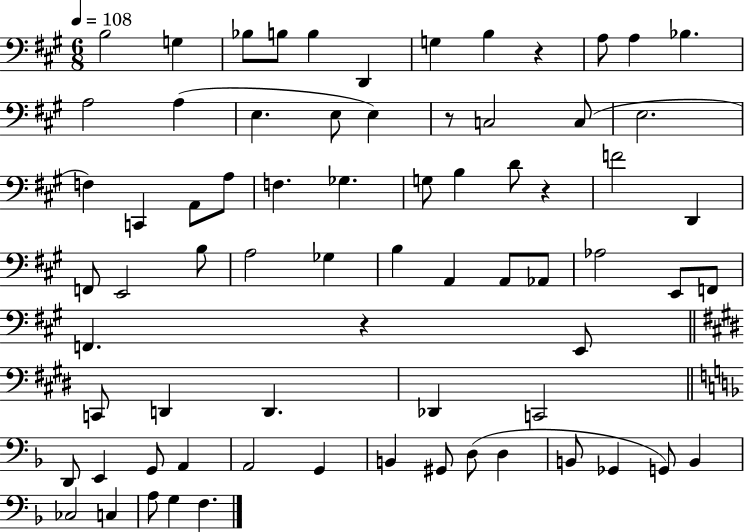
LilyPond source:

{
  \clef bass
  \numericTimeSignature
  \time 6/8
  \key a \major
  \tempo 4 = 108
  b2 g4 | bes8 b8 b4 d,4 | g4 b4 r4 | a8 a4 bes4. | \break a2 a4( | e4. e8 e4) | r8 c2 c8( | e2. | \break f4) c,4 a,8 a8 | f4. ges4. | g8 b4 d'8 r4 | f'2 d,4 | \break f,8 e,2 b8 | a2 ges4 | b4 a,4 a,8 aes,8 | aes2 e,8 f,8 | \break f,4. r4 e,8 | \bar "||" \break \key e \major c,8 d,4 d,4. | des,4 c,2 | \bar "||" \break \key d \minor d,8 e,4 g,8 a,4 | a,2 g,4 | b,4 gis,8 d8( d4 | b,8 ges,4 g,8) b,4 | \break ces2 c4 | a8 g4 f4. | \bar "|."
}